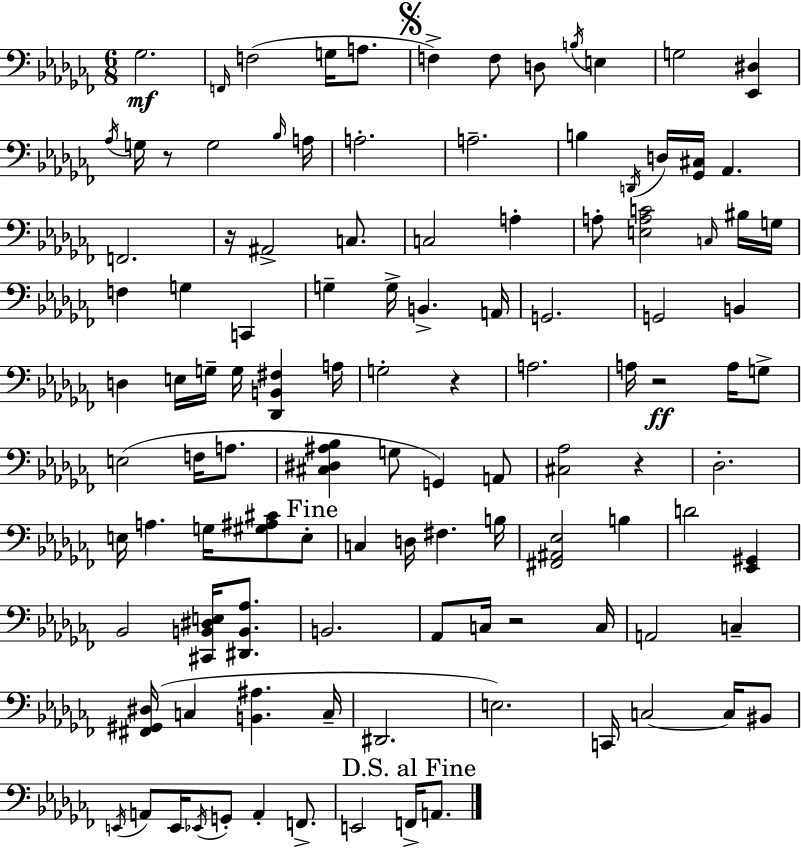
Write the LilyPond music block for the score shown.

{
  \clef bass
  \numericTimeSignature
  \time 6/8
  \key aes \minor
  ges2.\mf | \grace { f,16 } f2( g16 a8. | \mark \markup { \musicglyph "scripts.segno" } f4->) f8 d8 \acciaccatura { b16 } e4 | g2 <ees, dis>4 | \break \acciaccatura { aes16 } g16 r8 g2 \grace { bes16 } a16 | a2.-. | a2.-- | b4 \acciaccatura { d,16 } d16 <ges, cis>16 aes,4. | \break f,2. | r16 ais,2-> c8. | c2 a4-. | a8-. <e a c'>2 \grace { c16 } bis16 g16 | \break f4 g4 c,4 | g4-- g16-> b,4.-> a,16 | g,2. | g,2 b,4 | \break d4 e16 g16-- g16 <des, b, fis>4 a16 | g2-. r4 | a2. | a16 r2\ff a16 g8-> | \break e2( f16 a8. | <cis dis ais bes>4 g8 g,4) a,8 | <cis aes>2 r4 | des2.-. | \break e16 a4. g16 <gis ais cis'>8 e8-. | \once \override Score.RehearsalMark.break-visibility = #begin-of-line-invisible \once \override Score.RehearsalMark.self-alignment-X = #RIGHT \mark "Fine" c4 d16 fis4. b16 | <fis, ais, ees>2 b4 | d'2 <ees, gis,>4 | \break bes,2 <cis, b, dis e>16 <dis, b, aes>8. | b,2. | aes,8 c16 r2 c16 | a,2 c4-- | \break <fis, gis, dis>16( c4 <b, ais>4. c16-- | dis,2. | e2.) | c,16 c2~ c16 bis,8 | \break \acciaccatura { e,16 } a,8 e,16 \acciaccatura { ees,16 } g,8-. a,4-. f,8.-> | e,2 f,16-> a,8. | \once \override Score.RehearsalMark.break-visibility = #begin-of-line-invisible \once \override Score.RehearsalMark.self-alignment-X = #RIGHT \mark "D.S. al Fine" \bar "|."
}